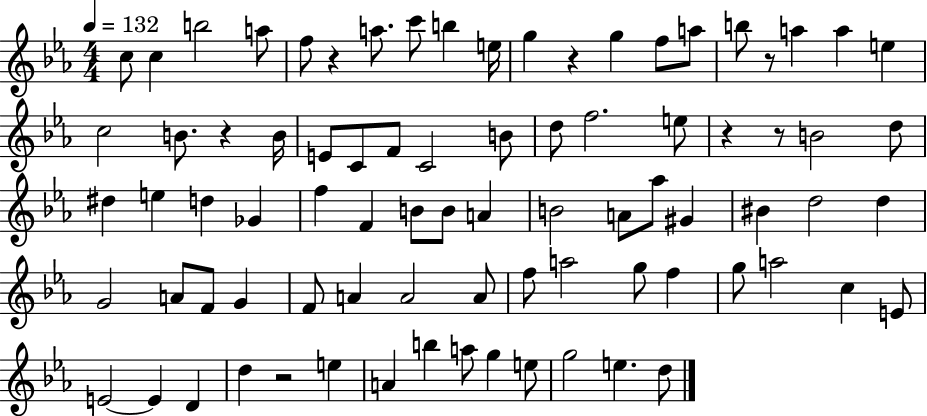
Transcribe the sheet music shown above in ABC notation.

X:1
T:
M:4/4
L:1/8
Q:1/4=132
K:Eb
c c2 =b4 =a | f z2 =a3/2 c' =b2 =e/2 | g2 z2 g2 f =a | =b z =a2 =a2 =e2 |
c4 =B3/2 z2 =B/2 | =E C F C4 =B | d f6 =e | z2 z =B4 d |
^d2 =e2 =d2 _G2 | f2 F2 =B =B =A2 | =B4 =A _a ^G2 | ^B2 d4 d2 |
G4 =A F G2 | F =A2 =A4 =A | f =a4 g f2 | g =a4 c2 =E |
=E4- =E2 D2 | d2 z4 =e2 | =A2 =b2 =a g2 =e | g4 =e3 d |]